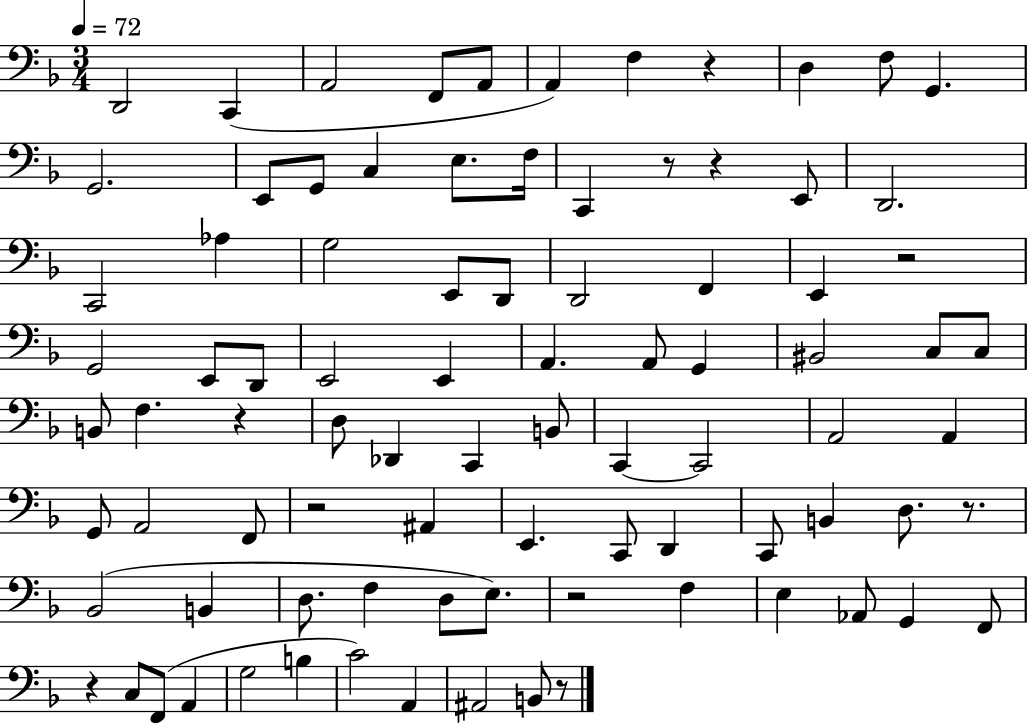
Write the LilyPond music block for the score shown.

{
  \clef bass
  \numericTimeSignature
  \time 3/4
  \key f \major
  \tempo 4 = 72
  d,2 c,4( | a,2 f,8 a,8 | a,4) f4 r4 | d4 f8 g,4. | \break g,2. | e,8 g,8 c4 e8. f16 | c,4 r8 r4 e,8 | d,2. | \break c,2 aes4 | g2 e,8 d,8 | d,2 f,4 | e,4 r2 | \break g,2 e,8 d,8 | e,2 e,4 | a,4. a,8 g,4 | bis,2 c8 c8 | \break b,8 f4. r4 | d8 des,4 c,4 b,8 | c,4~ c,2 | a,2 a,4 | \break g,8 a,2 f,8 | r2 ais,4 | e,4. c,8 d,4 | c,8 b,4 d8. r8. | \break bes,2( b,4 | d8. f4 d8 e8.) | r2 f4 | e4 aes,8 g,4 f,8 | \break r4 c8 f,8( a,4 | g2 b4 | c'2) a,4 | ais,2 b,8 r8 | \break \bar "|."
}